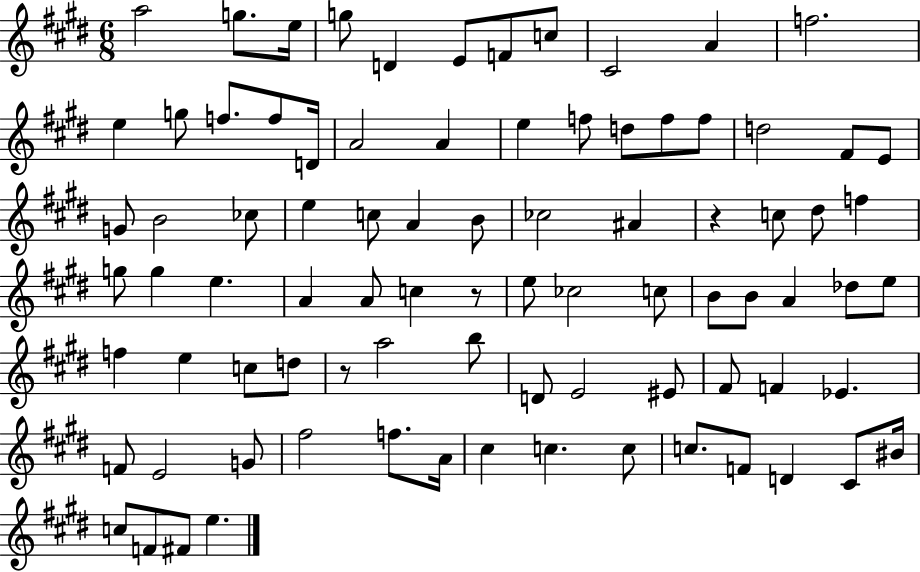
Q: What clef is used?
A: treble